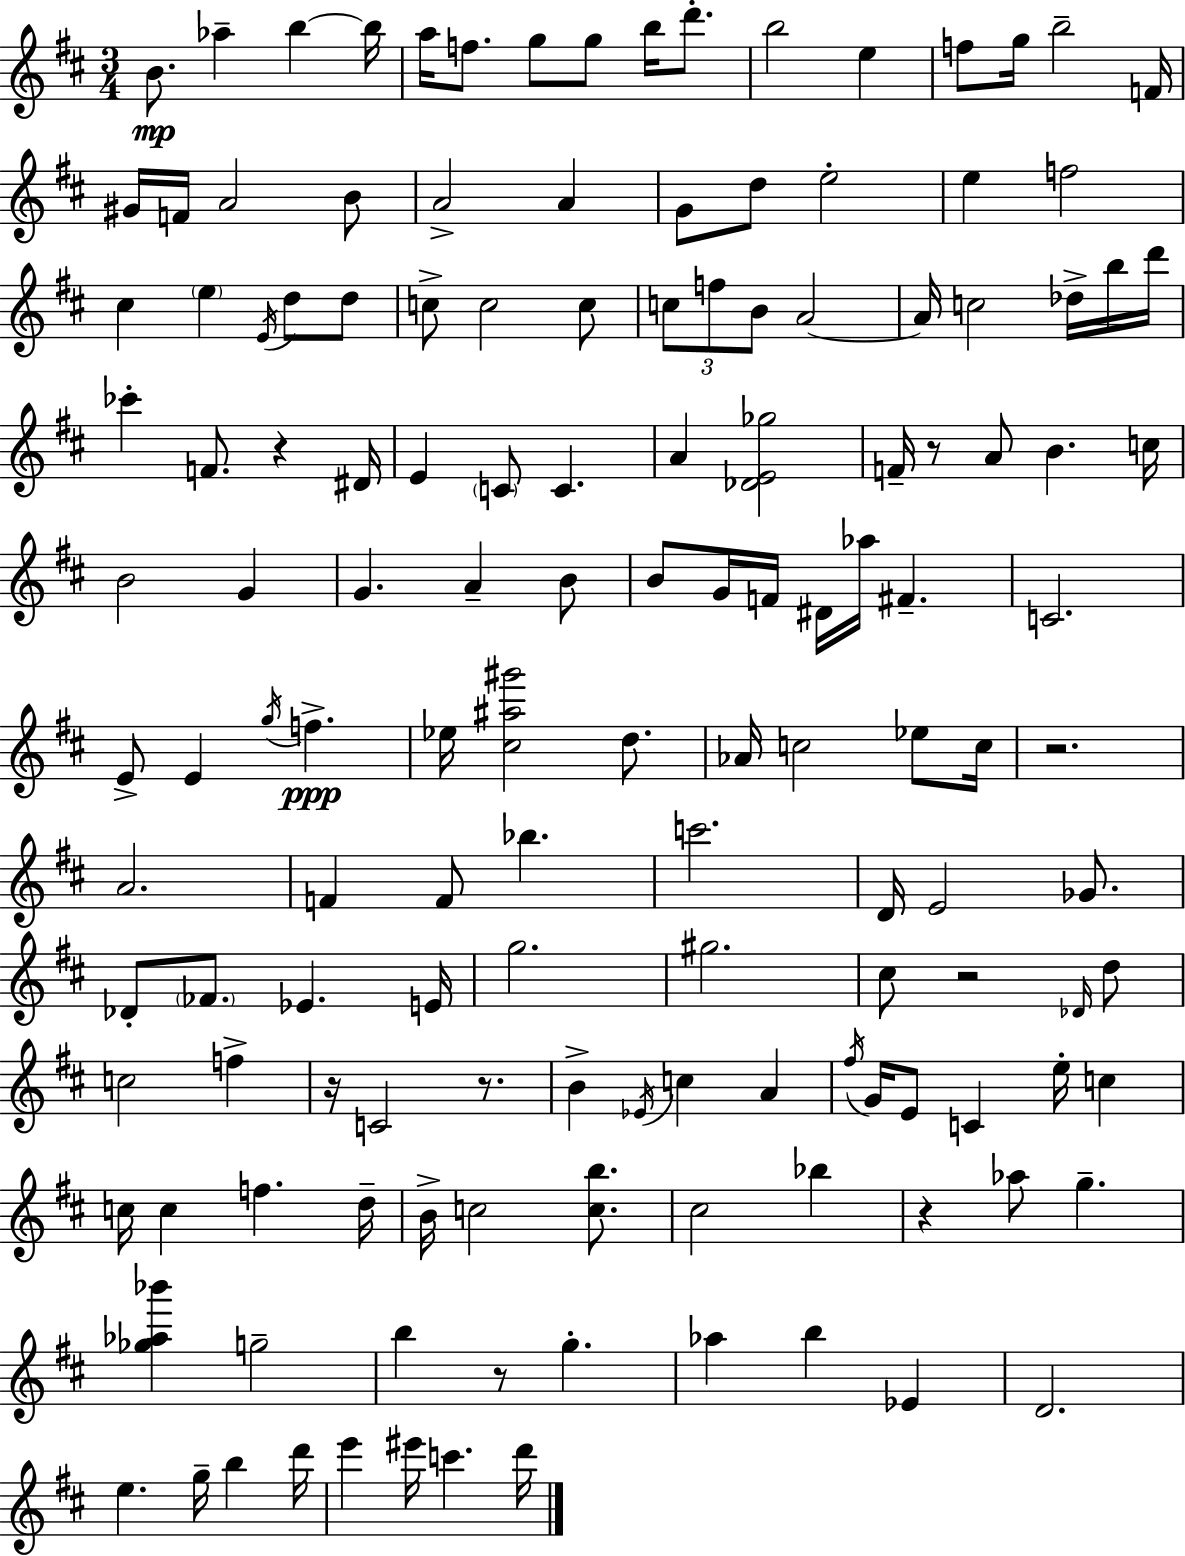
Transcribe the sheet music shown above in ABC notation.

X:1
T:
M:3/4
L:1/8
K:D
!mp!B3/2 !tenuto!_a2 b2- b/2 | a/2 =f3/2 g g b/2 .d'3/2 | b4 e2 | =f g/2 !tenuto!b4 =F/2 |
^G/2 =F/2 A4 B | !accent!A4 A2 | G d .e4 | e2 =f4 |
c2 e2 {/E/2} d d | !accent!=c =c4 =c | (3=c =f B A4- | A/2 =c4 !accent!_d/2 b/2 =d'/2 |
._c'2 =F3/2 z2 ^D/2 | E2 =C =C3 | A2 [_DE_g]4 | !tenuto!=F/2 z A B3 =c/2 |
B4 G2 | G3 !tenuto!A2 B | B G/2 =F/2 ^D/2 _a/2 !tenuto!^F3 | =C6 |
!accent!E E2 {/g/2} !ppp!!accent!=f3 | _e/2 [c^a^g']4 d3/2 | _A/2 =c4 _e =c/2 | z6 |
A6 | =F2 =F _b3 | =c'6 | D/2 E4 _G3/2 |
._D _F3/2 _E3 =E/2 | g6 | ^g6 | c z4 {_D/2} =d |
=c4 !accent!=f2 | z/2 =C4 z3/2 | !accent!B2 {/_E/2} =c2 A2 | {/f/2} G/2 E =C2 .e/2 =c2 |
=c/2 =c2 =f3 !tenuto!d/2 | !accent!B/2 =c4 [=cb]3/2 | c4 _b2 | z2 _a !tenuto!g3 |
[_g_a_b']2 !tenuto!=g4 | b2 z .g3 | _a2 b2 _E2 | D6 |
e3 !tenuto!g/2 b2 d'/2 | e'2 ^e'/2 =c'3 d'/2 |]